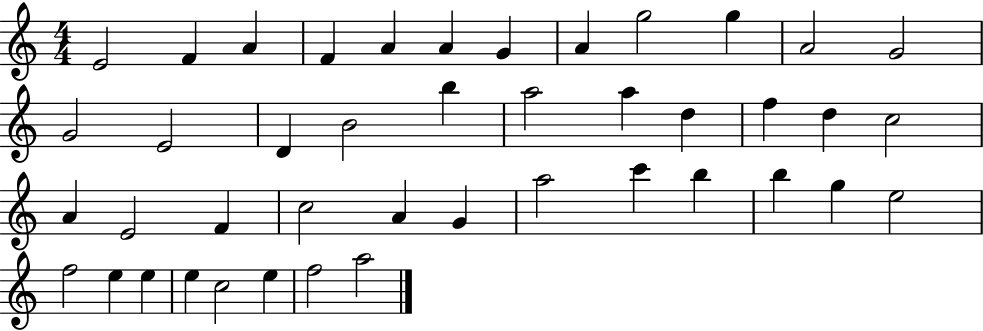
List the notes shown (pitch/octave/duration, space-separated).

E4/h F4/q A4/q F4/q A4/q A4/q G4/q A4/q G5/h G5/q A4/h G4/h G4/h E4/h D4/q B4/h B5/q A5/h A5/q D5/q F5/q D5/q C5/h A4/q E4/h F4/q C5/h A4/q G4/q A5/h C6/q B5/q B5/q G5/q E5/h F5/h E5/q E5/q E5/q C5/h E5/q F5/h A5/h